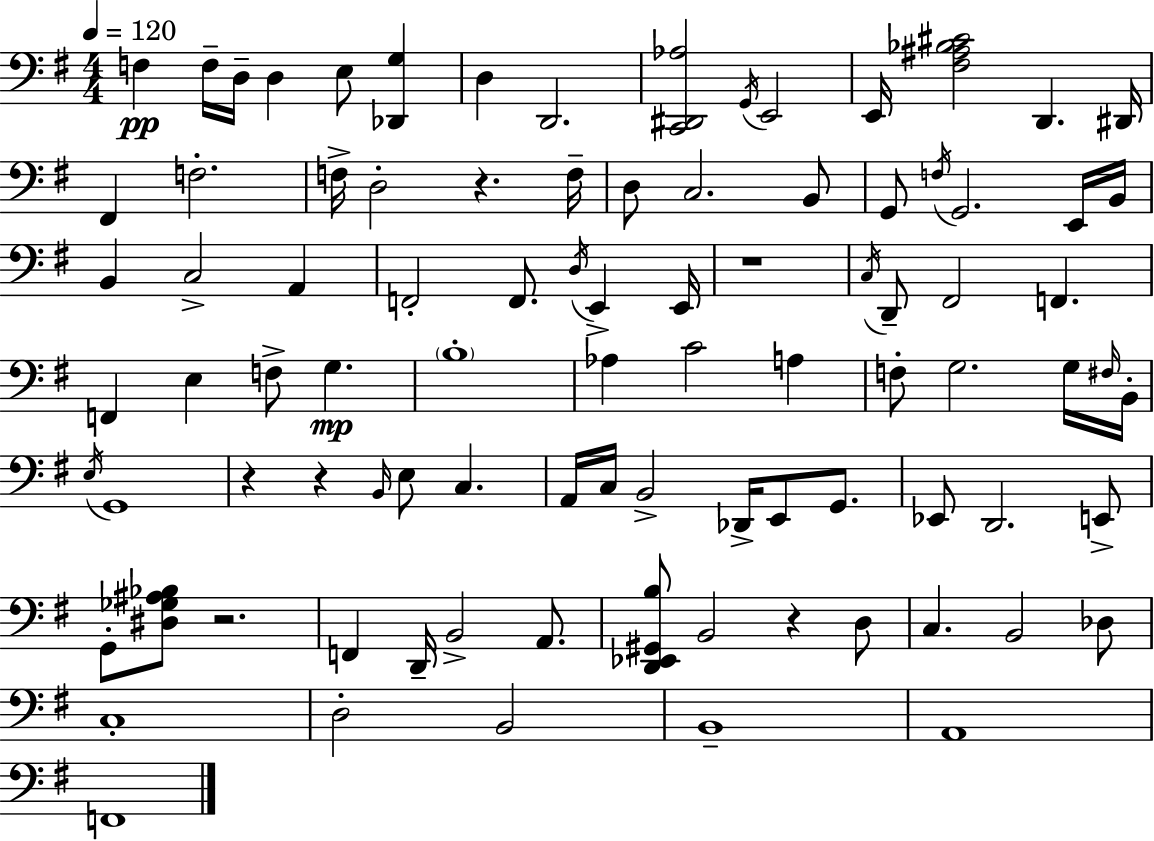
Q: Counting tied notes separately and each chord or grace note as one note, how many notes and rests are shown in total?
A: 91